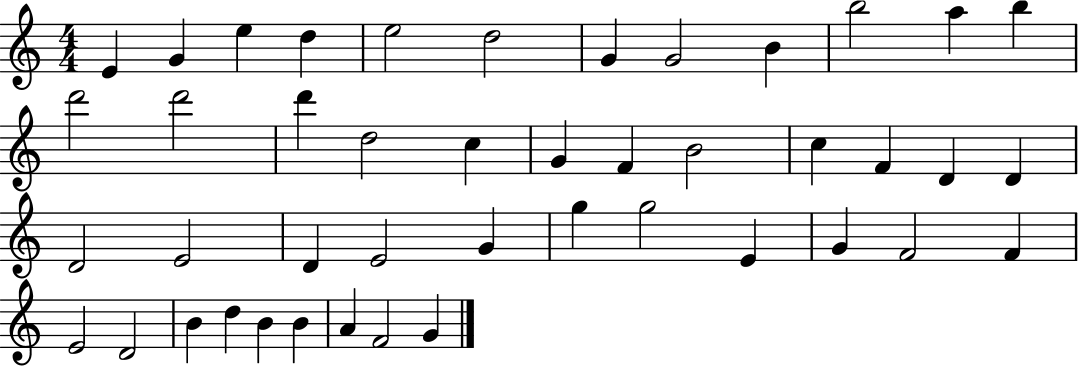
X:1
T:
M:4/4
L:1/8
K:C
E2 G2 e2 d2 | e4 d4 | G2 G4 B2 | b4 a2 b2 |
d'4 d'4 | d'2 d4 c2 | G2 F2 B4 | c2 F2 D2 D2 |
D4 E4 | D2 E4 G2 | g2 g4 E2 | G2 F4 F2 |
E4 D4 | B2 d2 B2 B2 | A2 F4 G2 |]